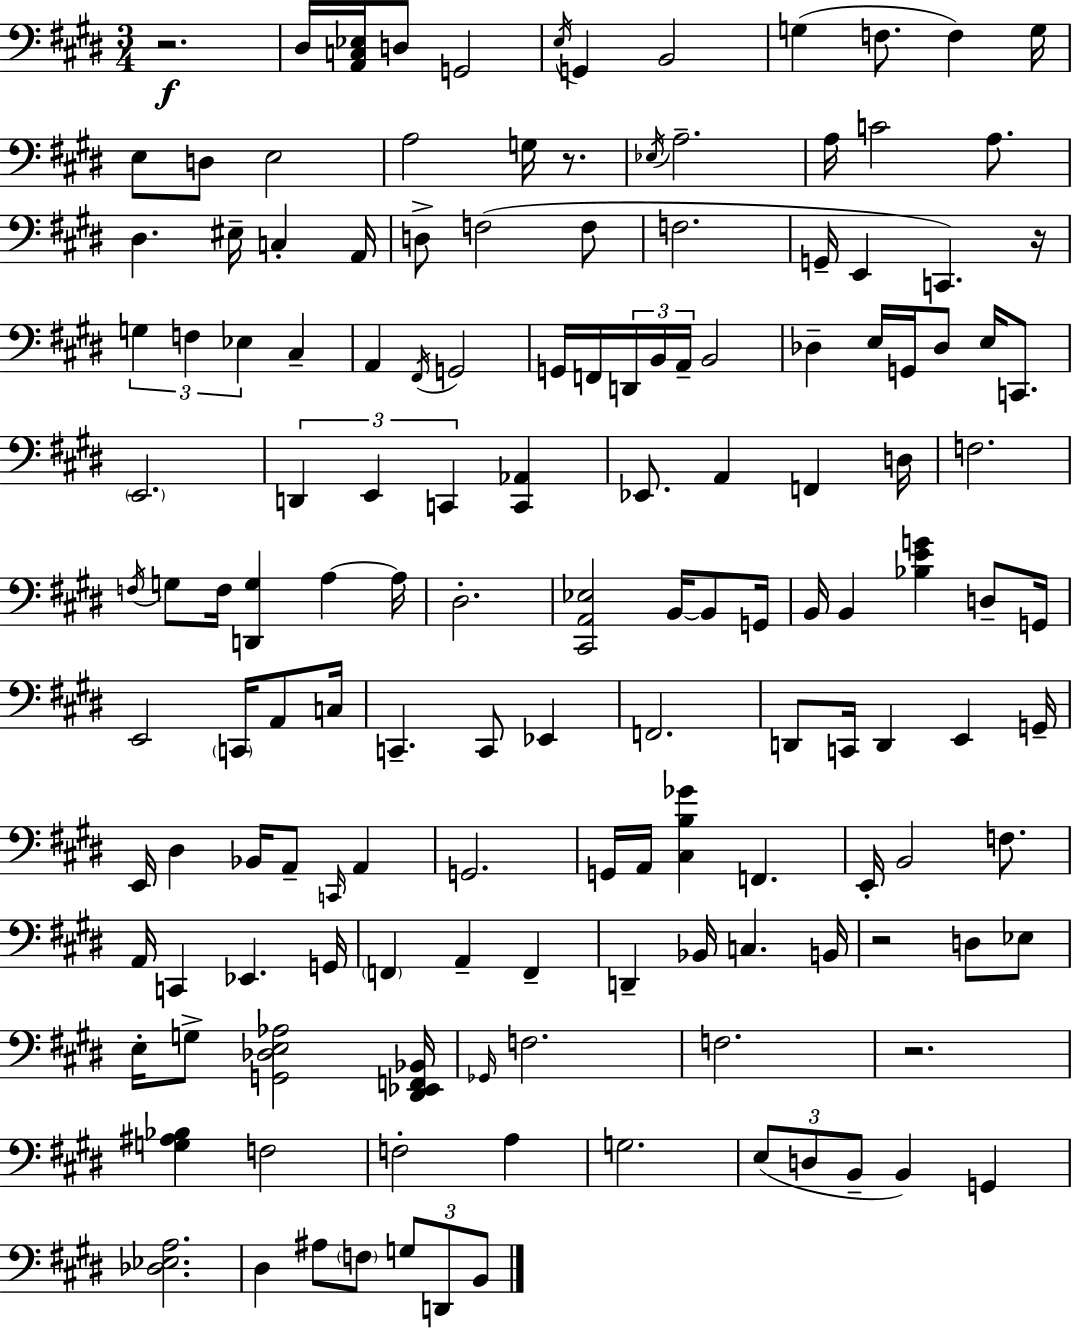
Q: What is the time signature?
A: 3/4